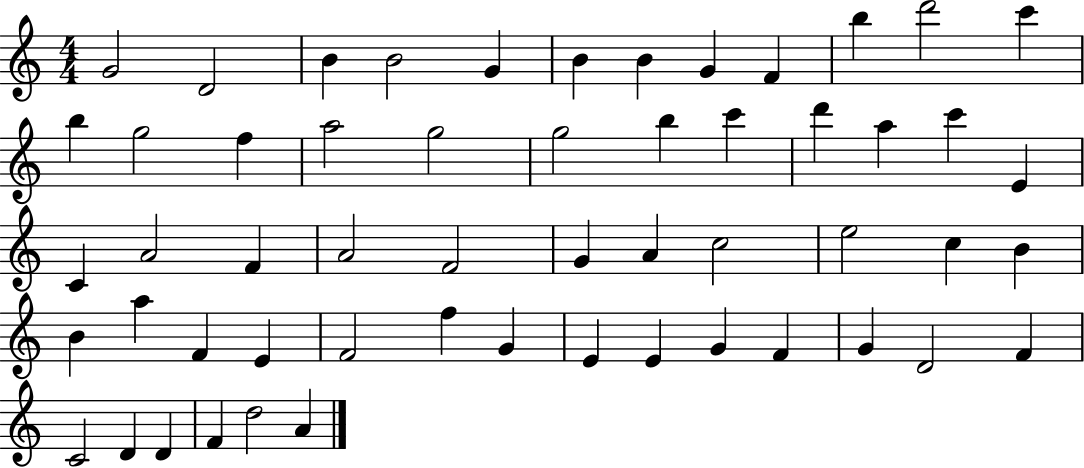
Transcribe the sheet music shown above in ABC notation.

X:1
T:
M:4/4
L:1/8
K:C
G4 D4 | B2 B4 G2 | B2 B2 G2 F2 | b2 d'4 c'2 |
b2 g4 f2 | a4 g4 | g4 b2 c'2 | d'2 a2 c'2 E2 |
C2 A4 F2 | A4 F4 | G2 A2 c4 | e4 c2 B2 |
B2 a2 F2 E2 | F4 f2 G2 | E2 E2 G2 F2 | G2 D4 F2 |
C4 D2 D2 | F2 d4 A2 |]